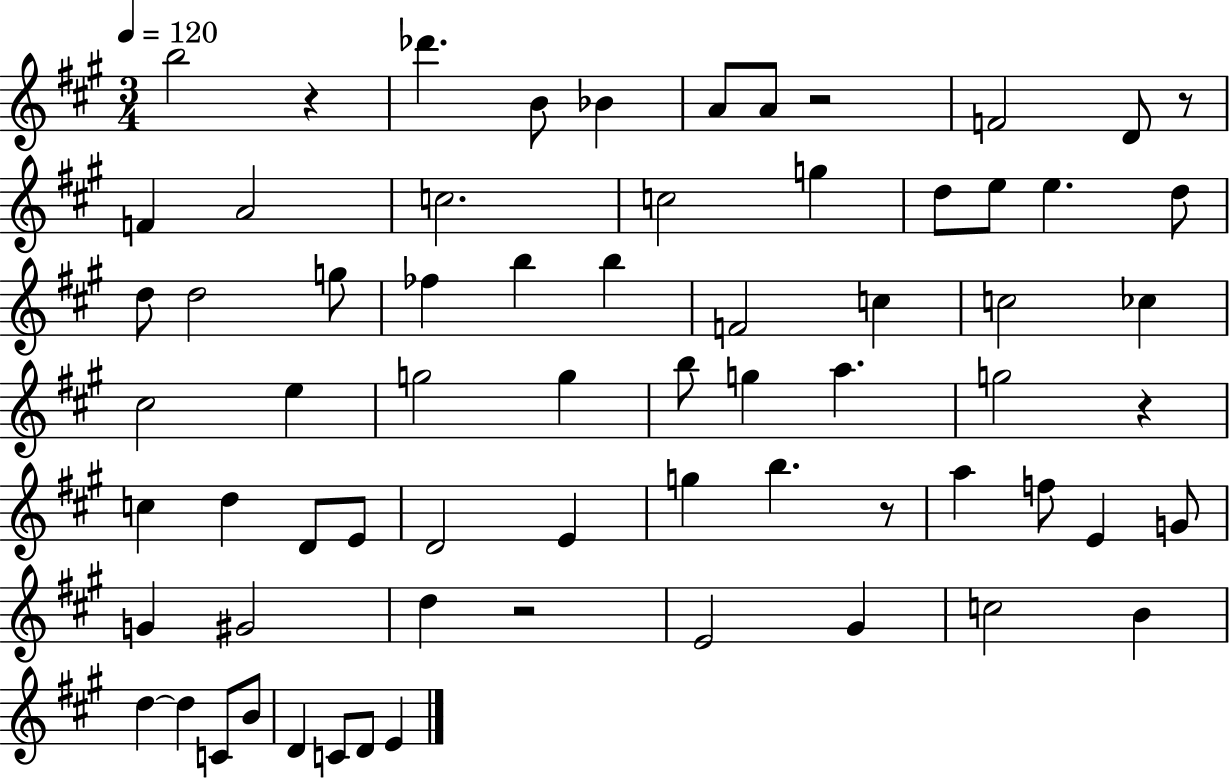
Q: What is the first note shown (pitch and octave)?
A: B5